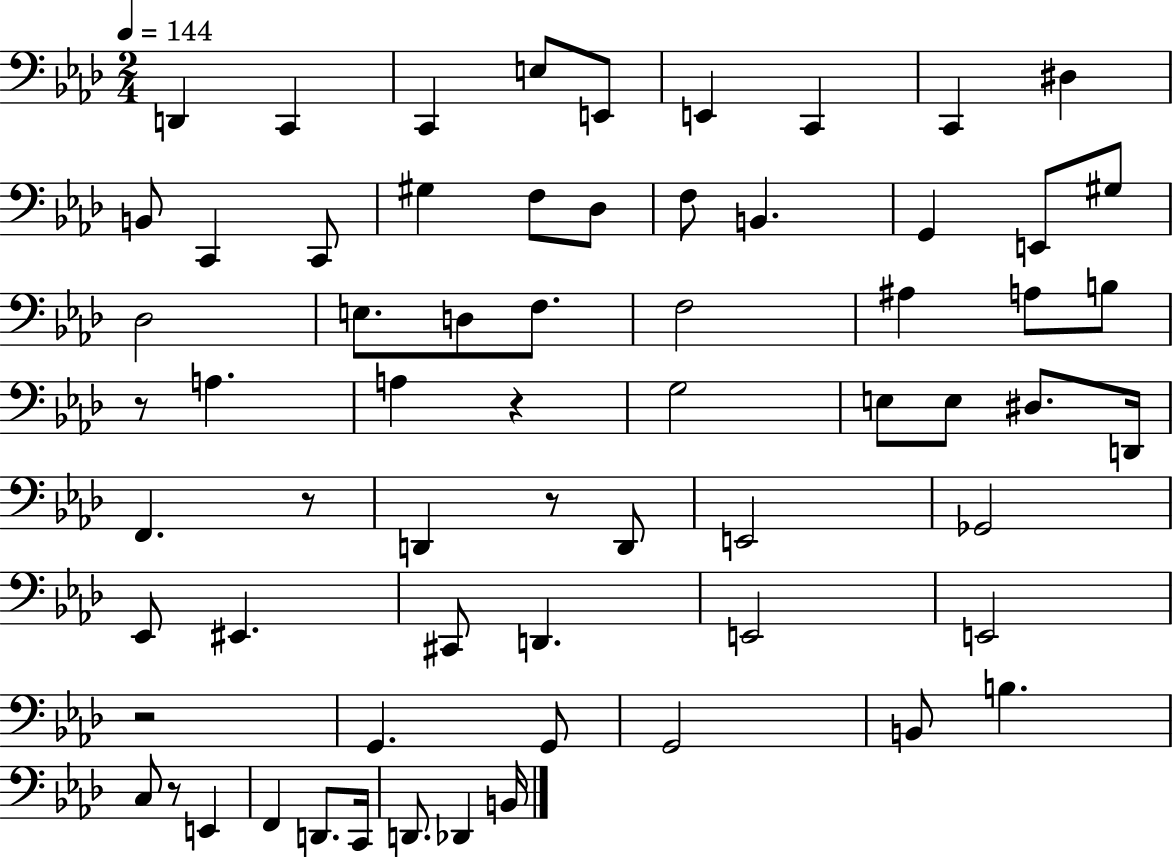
{
  \clef bass
  \numericTimeSignature
  \time 2/4
  \key aes \major
  \tempo 4 = 144
  d,4 c,4 | c,4 e8 e,8 | e,4 c,4 | c,4 dis4 | \break b,8 c,4 c,8 | gis4 f8 des8 | f8 b,4. | g,4 e,8 gis8 | \break des2 | e8. d8 f8. | f2 | ais4 a8 b8 | \break r8 a4. | a4 r4 | g2 | e8 e8 dis8. d,16 | \break f,4. r8 | d,4 r8 d,8 | e,2 | ges,2 | \break ees,8 eis,4. | cis,8 d,4. | e,2 | e,2 | \break r2 | g,4. g,8 | g,2 | b,8 b4. | \break c8 r8 e,4 | f,4 d,8. c,16 | d,8. des,4 b,16 | \bar "|."
}